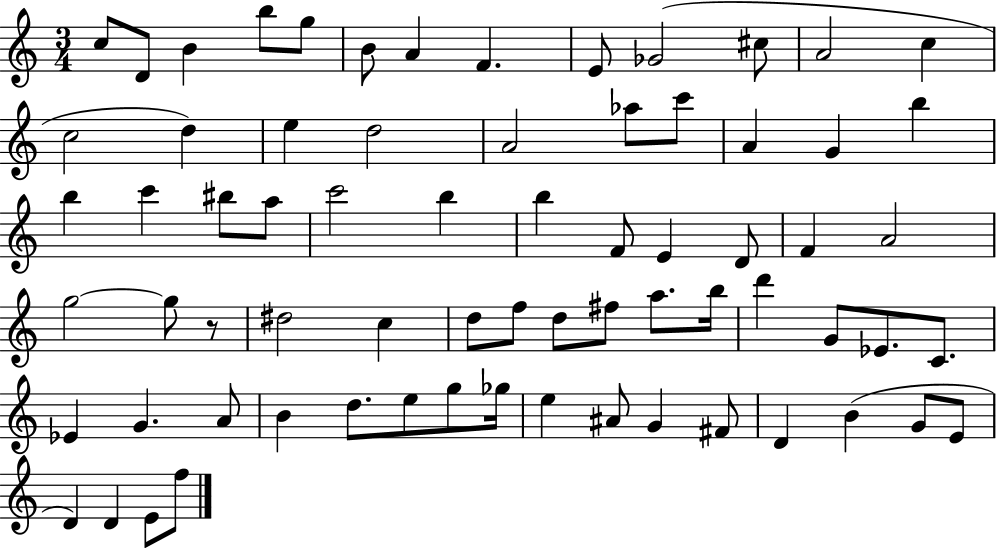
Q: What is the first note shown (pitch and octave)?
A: C5